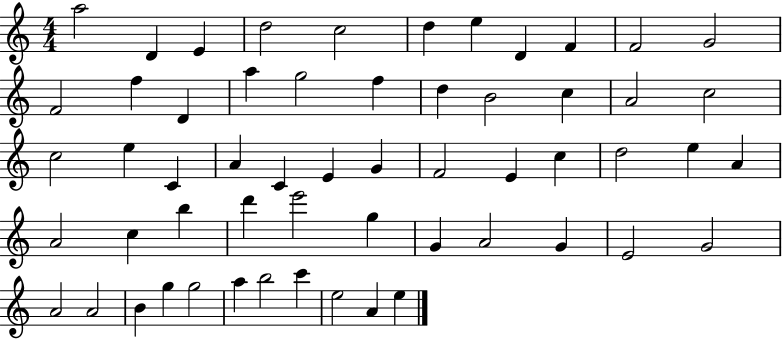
X:1
T:
M:4/4
L:1/8
K:C
a4 D2 E2 | d4 c4 | d2 e2 D2 F2 | F4 G4 |
F4 f2 D2 | a2 g4 f2 | d2 B4 c2 | A4 c4 |
c4 e2 C2 | A2 C2 E2 G2 | F4 E2 c2 | d4 e2 A2 |
A4 c2 b2 | d'2 e'4 g2 | G2 A4 G2 | E4 G4 |
A4 A4 | B2 g2 g4 | a2 b4 c'2 | e4 A2 e2 |]